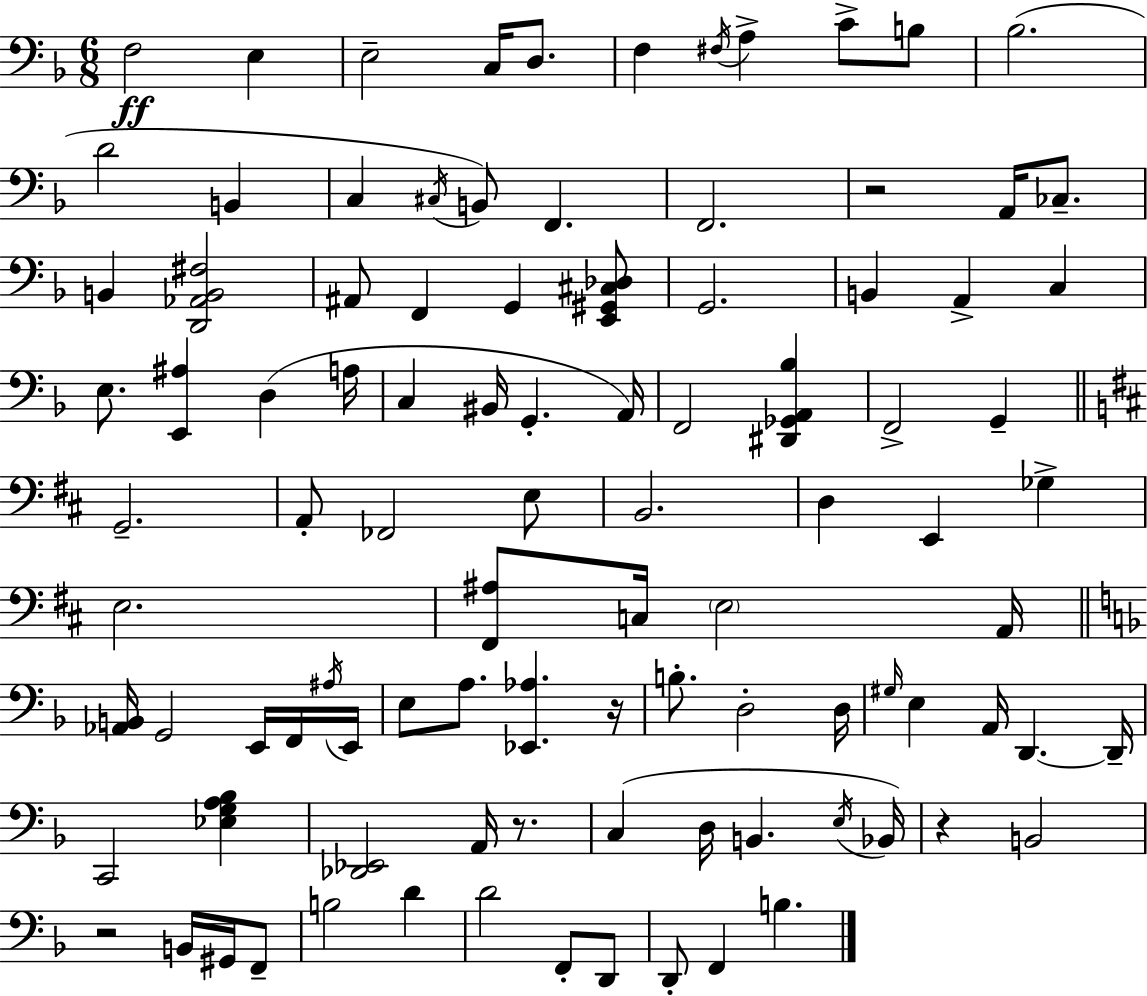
F3/h E3/q E3/h C3/s D3/e. F3/q {F#3/s} A3/q C4/e B3/e Bb3/h. D4/h B2/q C3/q {C#3/s} B2/e F2/q. F2/h. R/h A2/s Cb3/e. B2/q [D2,Ab2,B2,F#3]/h A#2/e F2/q G2/q [E2,G#2,C#3,Db3]/e G2/h. B2/q A2/q C3/q E3/e. [E2,A#3]/q D3/q A3/s C3/q B#2/s G2/q. A2/s F2/h [D#2,Gb2,A2,Bb3]/q F2/h G2/q G2/h. A2/e Fb2/h E3/e B2/h. D3/q E2/q Gb3/q E3/h. [F#2,A#3]/e C3/s E3/h A2/s [Ab2,B2]/s G2/h E2/s F2/s {A#3/s} E2/s E3/e A3/e. [Eb2,Ab3]/q. R/s B3/e. D3/h D3/s {G#3/s} E3/q A2/s D2/q. D2/s C2/h [Eb3,G3,A3,Bb3]/q [Db2,Eb2]/h A2/s R/e. C3/q D3/s B2/q. {E3/s} Bb2/s R/q B2/h R/h B2/s G#2/s F2/e B3/h D4/q D4/h F2/e D2/e D2/e F2/q B3/q.